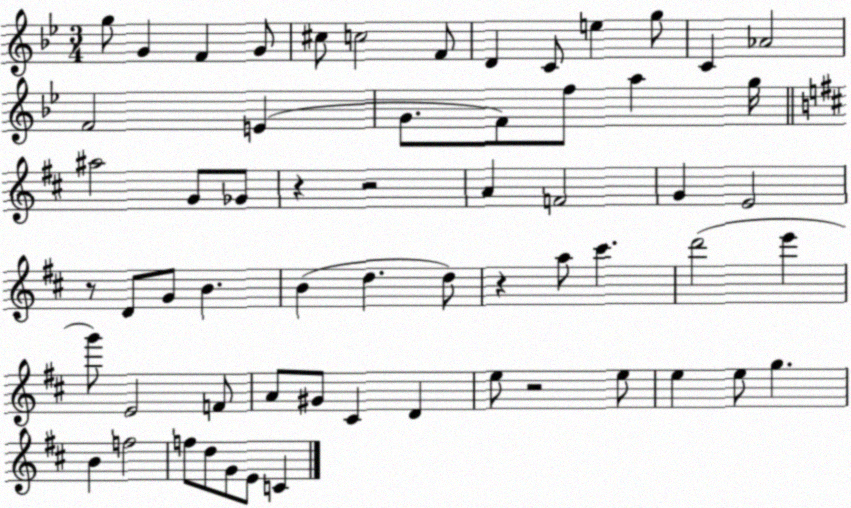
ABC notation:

X:1
T:
M:3/4
L:1/8
K:Bb
g G2 F2 G | ^c =c4 F | D2 C =e2 g | C2 _A4 |
F4 (=E2 | G3/2 F) f a2 g/2 ||
K:Bm
^a4 G _G | z2 z4 | A2 =F4 | G2 E4 |
z D G B3 | (B2 d3 d) | z2 a c'3 | (d'4 e'2 |
g') E4 =F | A ^G C2 D2 | e z4 e | e2 e g3 |
B2 =f4 | =f d G E =C2 |]